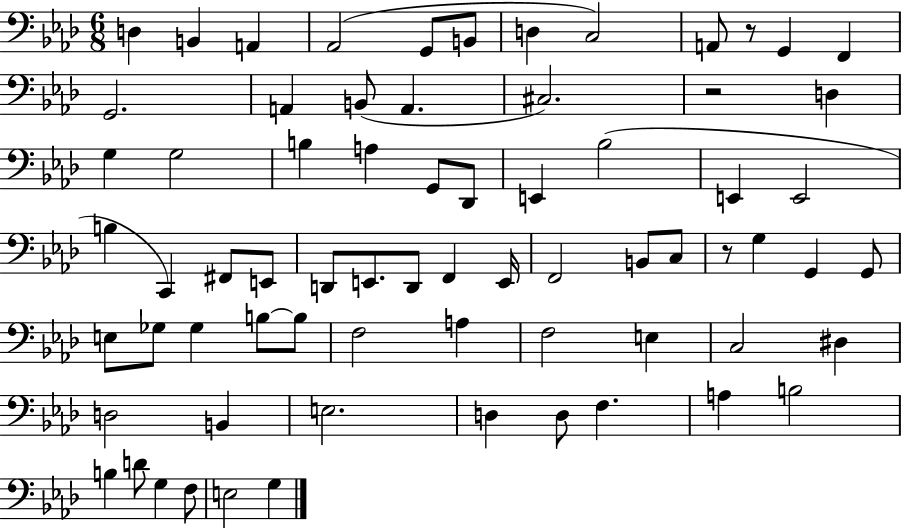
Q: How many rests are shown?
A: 3